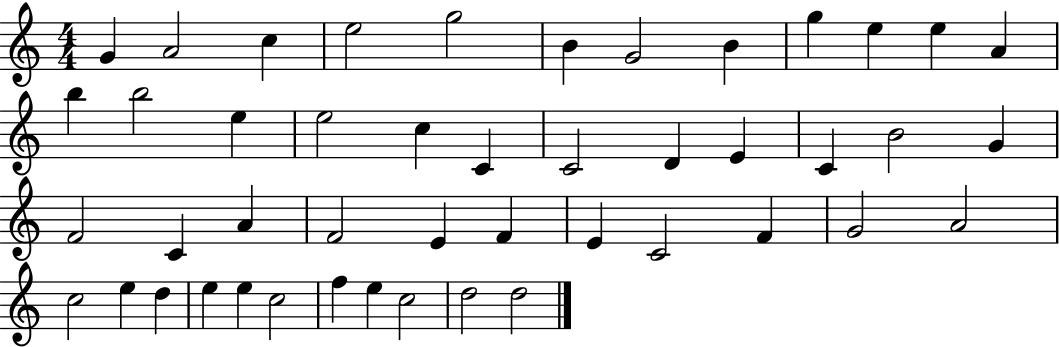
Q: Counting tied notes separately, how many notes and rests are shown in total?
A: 46